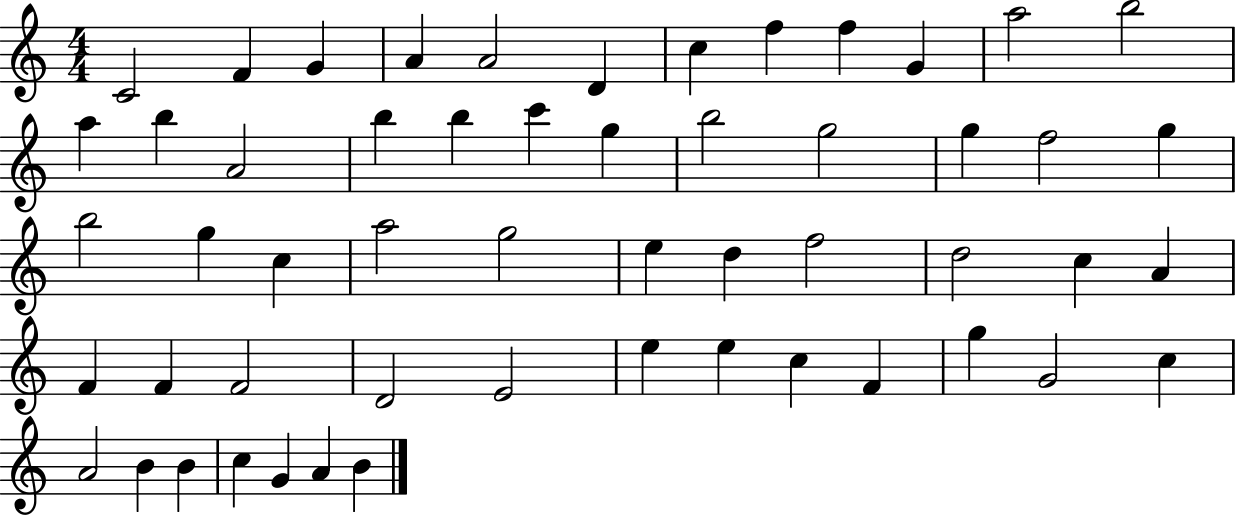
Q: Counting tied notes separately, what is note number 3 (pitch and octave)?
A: G4